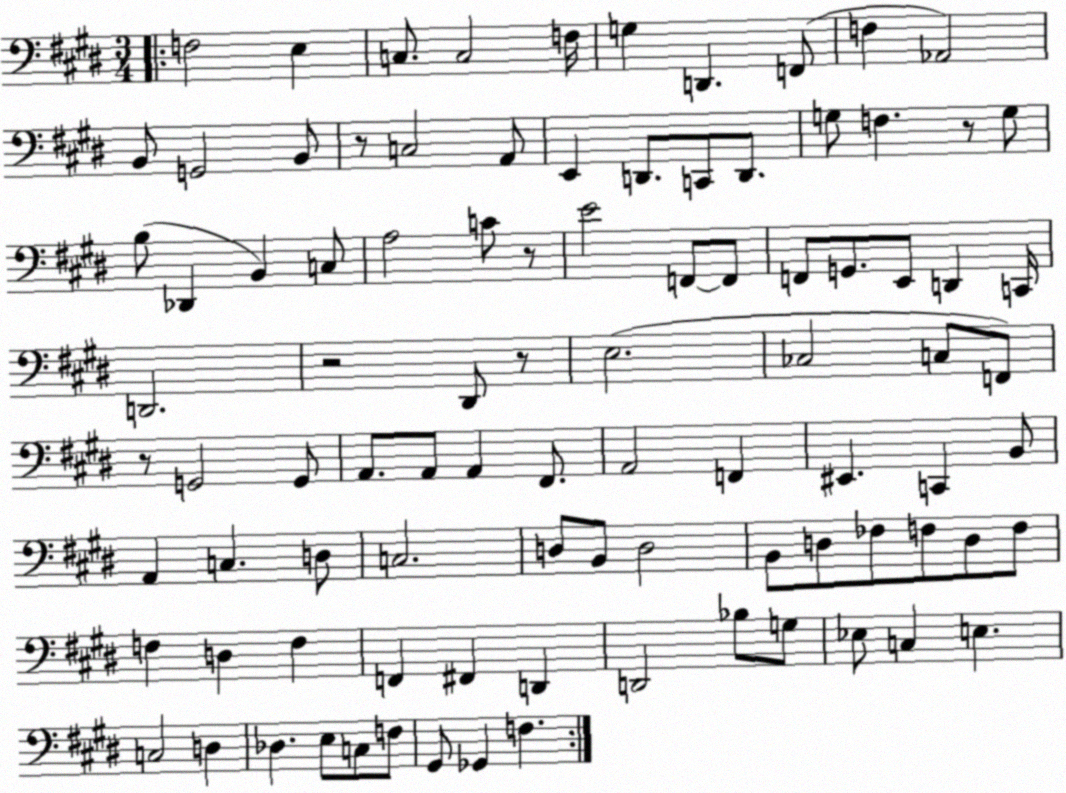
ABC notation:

X:1
T:
M:3/4
L:1/8
K:E clef=bass
|: =F,4 E,2 | =C,3/2 =C,4 =F,/2 | =G,2 =D,,3 (=F,, | =F,2 _A,,4) |
B,, =G,,4 B,, | z =C,4 A,, | E,,2 =D,,3/2 =C,, =D,,3/2 | =G, =F,3 z =G, |
(B, _D,,2 B,,2) =C, | A,4 =C z | E4 =F,,- =F,, | =F,, =G,,3/2 E,, =D,,2 =C,,/2 |
=D,,6 | z4 D,, z | (E,6 | _C,4 =C, =F,,) |
z =G,,4 =G,, | A,,3/2 A,, A,,2 F,,3/2 | A,,4 =F,,2 | ^E,,3 =C,,2 B,, |
A,,2 =C,3 =D, | =C,6 | =D, B,, =D,4 | B,, =D, _F, =F, =D, =F, |
=F,2 =D,2 =F,2 | =F,,2 ^F,,2 =D,,2 | =D,,4 _B, =G, | _E, =C,2 =E,3 |
=C,4 =D,2 | _D,3 E, =C, =F, | G,, _G,,2 =F,3 :|